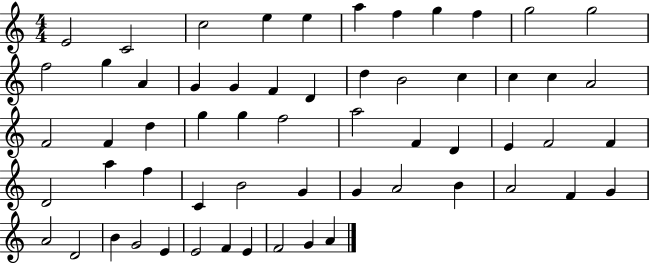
E4/h C4/h C5/h E5/q E5/q A5/q F5/q G5/q F5/q G5/h G5/h F5/h G5/q A4/q G4/q G4/q F4/q D4/q D5/q B4/h C5/q C5/q C5/q A4/h F4/h F4/q D5/q G5/q G5/q F5/h A5/h F4/q D4/q E4/q F4/h F4/q D4/h A5/q F5/q C4/q B4/h G4/q G4/q A4/h B4/q A4/h F4/q G4/q A4/h D4/h B4/q G4/h E4/q E4/h F4/q E4/q F4/h G4/q A4/q